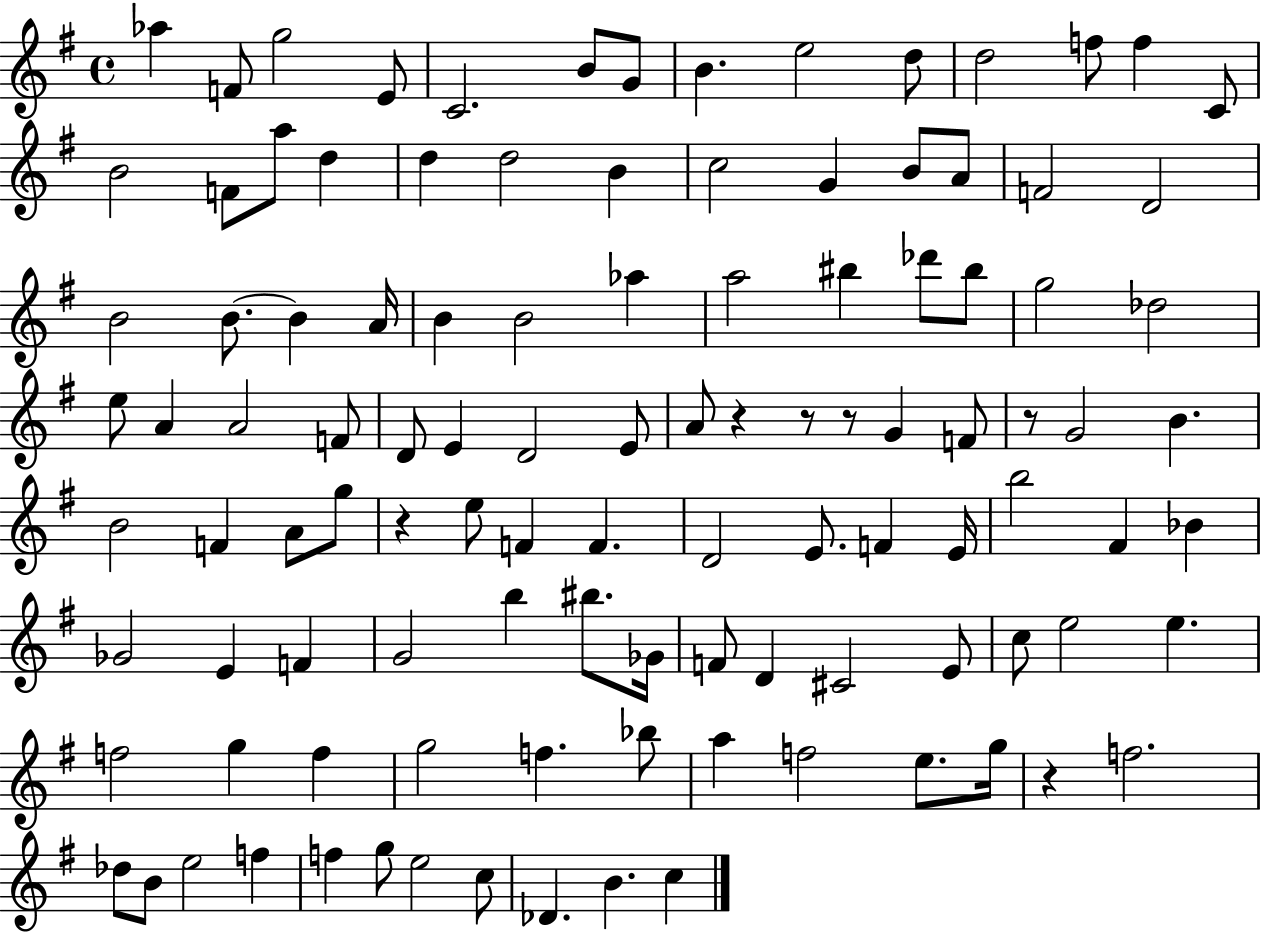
{
  \clef treble
  \time 4/4
  \defaultTimeSignature
  \key g \major
  aes''4 f'8 g''2 e'8 | c'2. b'8 g'8 | b'4. e''2 d''8 | d''2 f''8 f''4 c'8 | \break b'2 f'8 a''8 d''4 | d''4 d''2 b'4 | c''2 g'4 b'8 a'8 | f'2 d'2 | \break b'2 b'8.~ b'4 a'16 | b'4 b'2 aes''4 | a''2 bis''4 des'''8 bis''8 | g''2 des''2 | \break e''8 a'4 a'2 f'8 | d'8 e'4 d'2 e'8 | a'8 r4 r8 r8 g'4 f'8 | r8 g'2 b'4. | \break b'2 f'4 a'8 g''8 | r4 e''8 f'4 f'4. | d'2 e'8. f'4 e'16 | b''2 fis'4 bes'4 | \break ges'2 e'4 f'4 | g'2 b''4 bis''8. ges'16 | f'8 d'4 cis'2 e'8 | c''8 e''2 e''4. | \break f''2 g''4 f''4 | g''2 f''4. bes''8 | a''4 f''2 e''8. g''16 | r4 f''2. | \break des''8 b'8 e''2 f''4 | f''4 g''8 e''2 c''8 | des'4. b'4. c''4 | \bar "|."
}